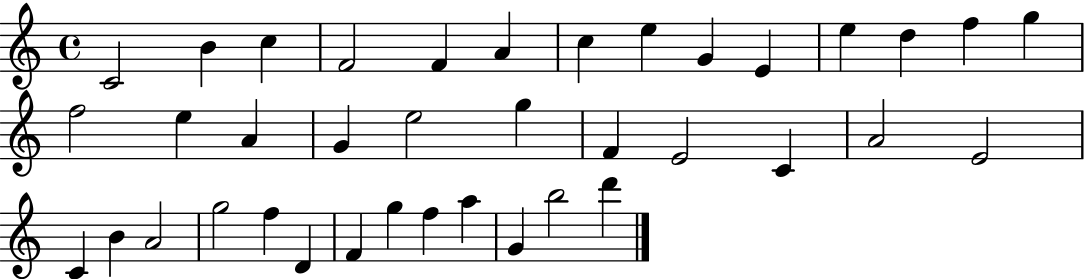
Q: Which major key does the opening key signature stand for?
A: C major